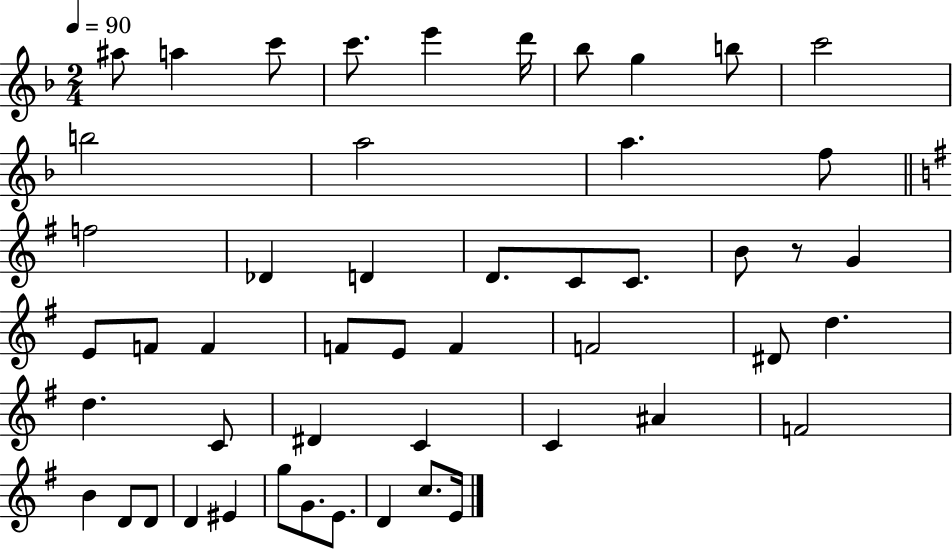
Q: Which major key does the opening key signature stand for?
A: F major